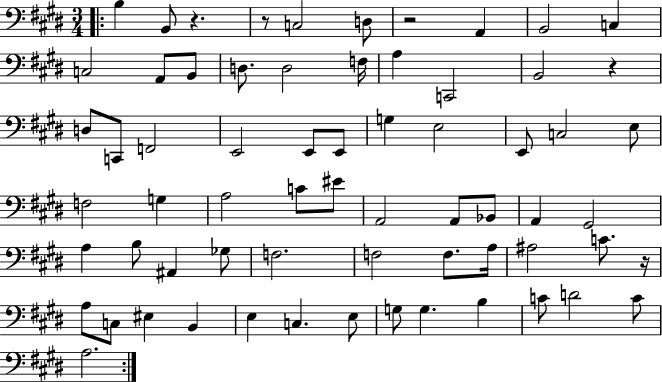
B3/q B2/e R/q. R/e C3/h D3/e R/h A2/q B2/h C3/q C3/h A2/e B2/e D3/e. D3/h F3/s A3/q C2/h B2/h R/q D3/e C2/e F2/h E2/h E2/e E2/e G3/q E3/h E2/e C3/h E3/e F3/h G3/q A3/h C4/e E#4/e A2/h A2/e Bb2/e A2/q G#2/h A3/q B3/e A#2/q Gb3/e F3/h. F3/h F3/e. A3/s A#3/h C4/e. R/s A3/e C3/e E#3/q B2/q E3/q C3/q. E3/e G3/e G3/q. B3/q C4/e D4/h C4/e A3/h.